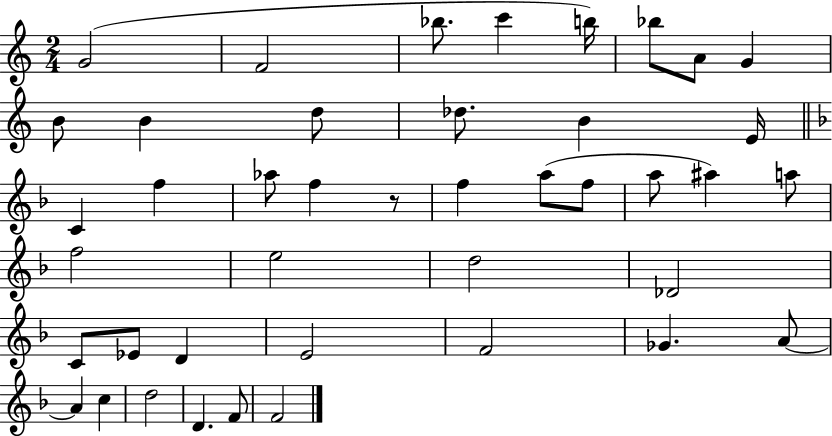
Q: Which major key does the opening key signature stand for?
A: C major